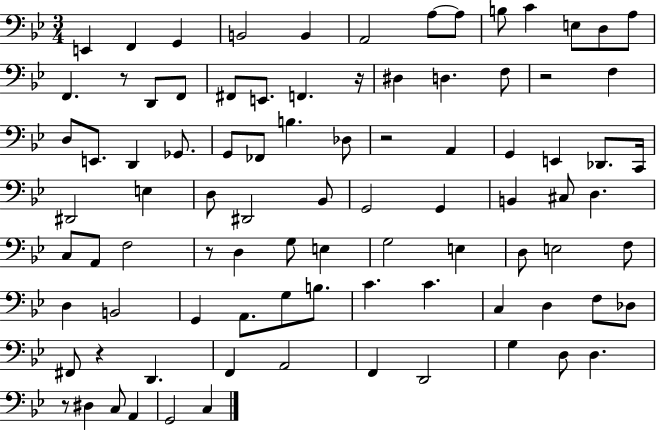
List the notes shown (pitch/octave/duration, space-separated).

E2/q F2/q G2/q B2/h B2/q A2/h A3/e A3/e B3/e C4/q E3/e D3/e A3/e F2/q. R/e D2/e F2/e F#2/e E2/e. F2/q. R/s D#3/q D3/q. F3/e R/h F3/q D3/e E2/e. D2/q Gb2/e. G2/e Fb2/e B3/q. Db3/e R/h A2/q G2/q E2/q Db2/e. C2/s D#2/h E3/q D3/e D#2/h Bb2/e G2/h G2/q B2/q C#3/e D3/q. C3/e A2/e F3/h R/e D3/q G3/e E3/q G3/h E3/q D3/e E3/h F3/e D3/q B2/h G2/q A2/e. G3/e B3/e. C4/q. C4/q. C3/q D3/q F3/e Db3/e F#2/e R/q D2/q. F2/q A2/h F2/q D2/h G3/q D3/e D3/q. R/e D#3/q C3/e A2/q G2/h C3/q